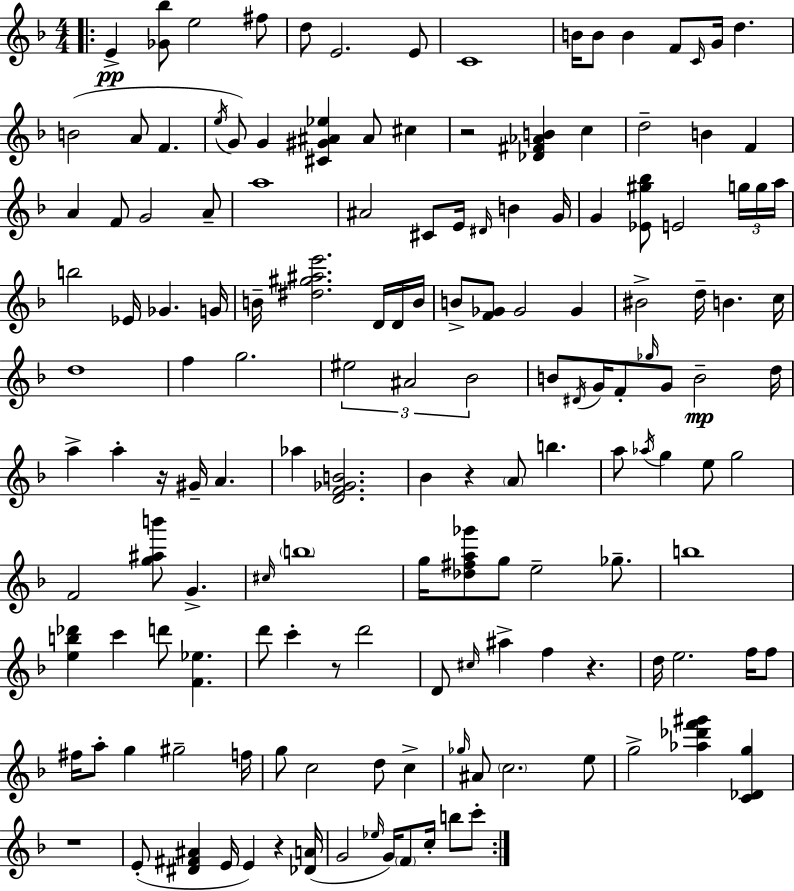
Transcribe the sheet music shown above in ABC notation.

X:1
T:
M:4/4
L:1/8
K:F
|: !pp!!accent!E2 [_Gb] e4 ^f | d E6 E | C8 | =B/2 =B =B2 F {C/2} G/2 d3 |
(=B4 A F3 | {/e/2} G) G2 [^C^G^A_e]2 ^A ^c2 | z4 [_D^F_A=B]2 c2 | !tenuto!d4 =B2 F2 |
A2 F G4 !tenuto!A | a8 | ^A4 ^C E/2 {^D/2} =B2 G/2 | G2 [_E^gb] =E4 (3=g/2 =g/2 a/2 |
=b4 _E/2 _G3 =G/2 | !tenuto!=B/2 [^d^g^ae']6 =D/2 =D/2 =B/2 | !accent!=B [F_G] _G4 _G2 | !accent!^B4 !tenuto!d/2 =B3 c/2 |
d8 | f2 g6 | (3^e4 ^A4 B4 | =B {/^D/2} G/2 .F {_g/2} =G !mp!!tenuto!=B4 =d/2 |
!accent!a2 .a2 z/2 !tenuto!^G/2 A3 | _a2 [DF_G=B]6 | B2 z2 A =b3 | a {/_a/2} g2 e g4 |
F4 [g^a=b'] !accent!G3 | {^c/2} =b8 | g/2 [_d^fa_g'] =g !tenuto!e4 !tenuto!_g3/2 | =b8 |
[e=b_d']2 c'2 =d' [F_e]3 | d' .c'2 z d'4 | D {^c/2} !accent!^a2 f2 z3 | d/2 e6 f/2 f |
^f/2 .a g2 !tenuto!^g4 =f/2 | g c4 d !accent!c2 | {_g/2} ^A c6 e | !accent!g4 [_a_d'f'^g']2 [C_D=g]2 |
z8 | (.E [^D^F^A]2 E/2 E2) z2 ([_D=A]/2 | G4 {_e/2} G/2) F .c/2 =b .c' :|